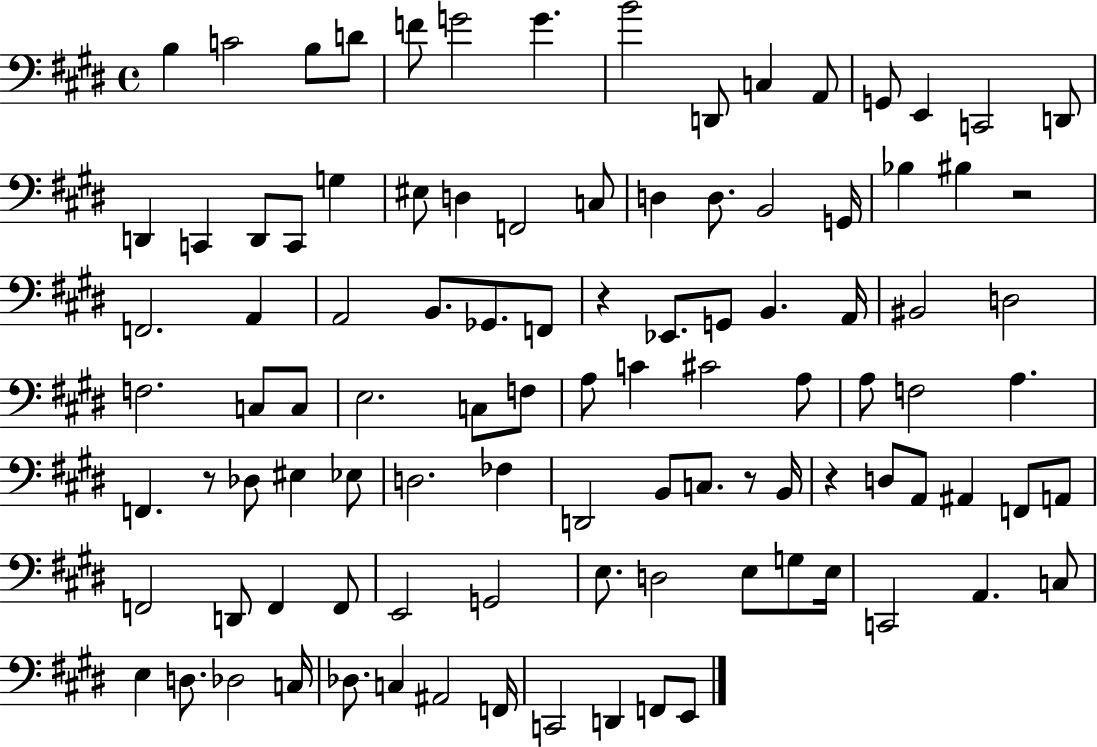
X:1
T:
M:C
L:1/8
K:E clef=bass
B,2 =C4 B, =D | =F =G4 =G3 | B4 =D,, =C,2 A,, | =G,, E,,2 =C,,4 =D,, |
=D,,2 =C,,2 =D,, =C,, =G,2 | ^E, =D,2 =F,,4 =C, | =D,2 =D,3/2 B,,4 =G,,/2 | _B,2 ^B,2 z4 |
=F,,6 A,,2 | A,,4 B,,3/2 _G,,3/2 =F,, | z2 _E,,3/2 =G,, B,,3 A,,/2 | ^B,,4 =D,4 |
=F,6 =C, =C, | E,6 =C, =F, | A, =C2 ^C4 A, | A, =F,4 A,3 |
=F,,3 z _D, ^E,2 _E, | =D,6 _F,2 | =D,,4 B,, =C,3/2 z B,,/2 | z2 =D, A,, ^A,,2 =F,, =A,, |
=F,,4 =D,, =F,,2 =F,, | E,,4 =G,,4 | E,3/2 =D,4 E, =G, E,/2 | =C,,4 A,,3 =C, |
E,2 =D,3/2 _D,4 =C,/2 | _D,3/2 =C,2 ^A,,4 =F,,/2 | =C,,4 =D,,2 =F,, E,, |]